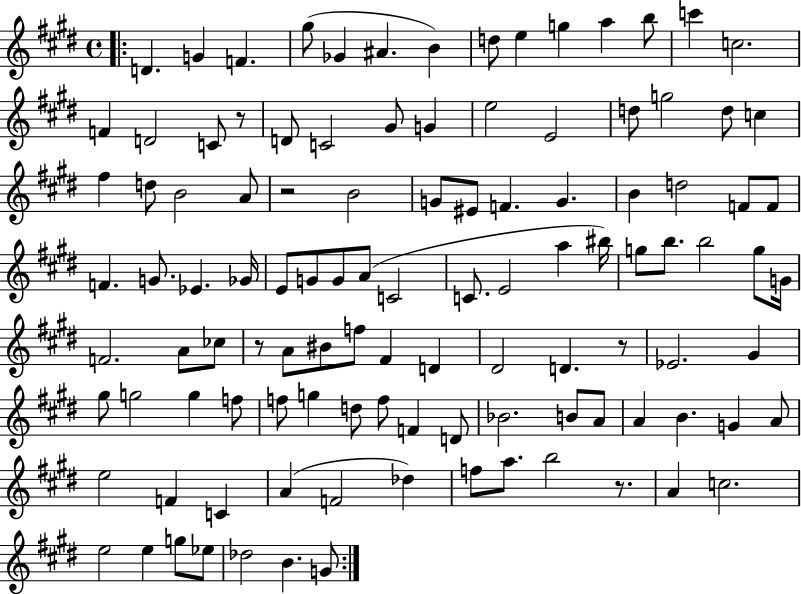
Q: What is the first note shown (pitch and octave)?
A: D4